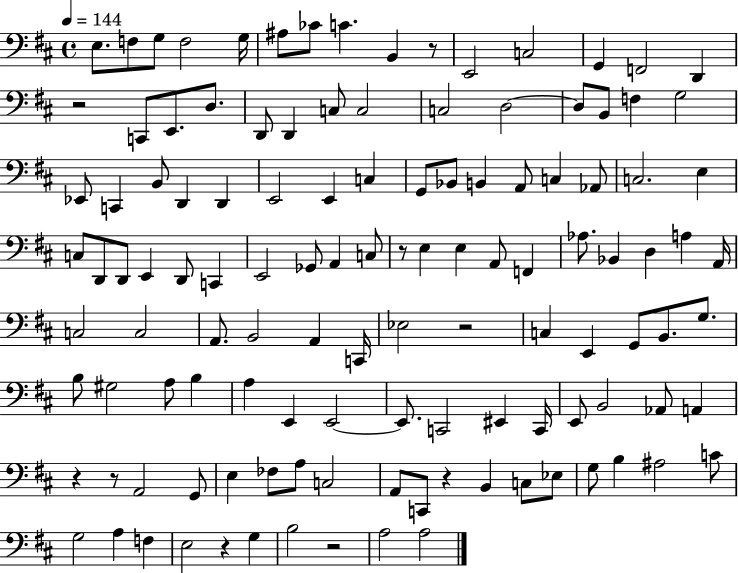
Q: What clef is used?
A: bass